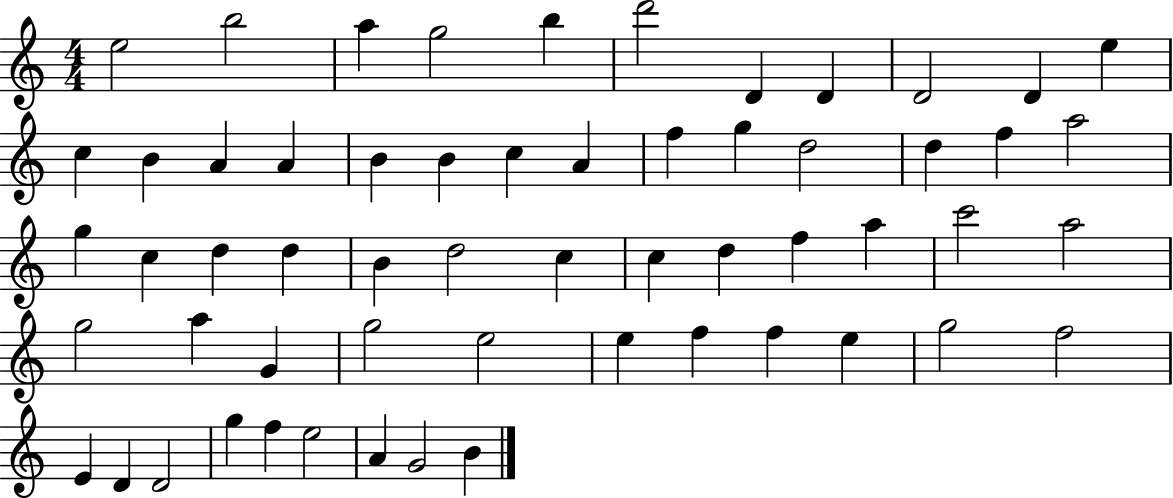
X:1
T:
M:4/4
L:1/8
K:C
e4 b4 | a2 g4 b2 | d'4 D2 D2 | D4 D2 e2 |
c2 B2 A2 A2 | B2 B2 c2 A2 | f2 g2 d4 | d2 f2 a4 |
g2 c2 d2 d2 | B2 d4 c2 | c2 d2 f2 a2 | c'4 a4 |
g4 a2 G2 | g4 e4 | e2 f2 f2 e2 | g4 f4 |
E2 D2 D4 | g2 f2 e4 | A2 G4 B2 |]